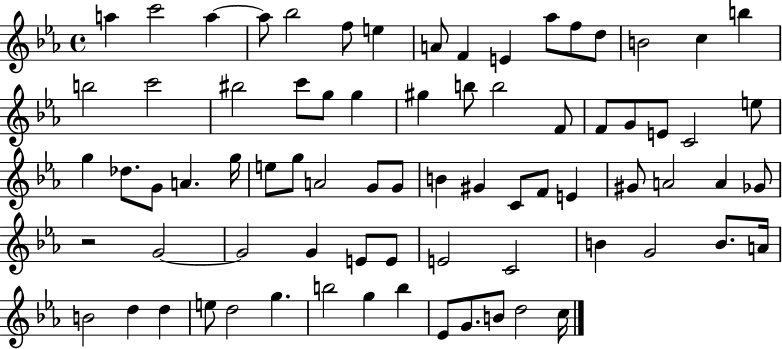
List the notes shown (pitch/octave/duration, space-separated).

A5/q C6/h A5/q A5/e Bb5/h F5/e E5/q A4/e F4/q E4/q Ab5/e F5/e D5/e B4/h C5/q B5/q B5/h C6/h B#5/h C6/e G5/e G5/q G#5/q B5/e B5/h F4/e F4/e G4/e E4/e C4/h E5/e G5/q Db5/e. G4/e A4/q. G5/s E5/e G5/e A4/h G4/e G4/e B4/q G#4/q C4/e F4/e E4/q G#4/e A4/h A4/q Gb4/e R/h G4/h G4/h G4/q E4/e E4/e E4/h C4/h B4/q G4/h B4/e. A4/s B4/h D5/q D5/q E5/e D5/h G5/q. B5/h G5/q B5/q Eb4/e G4/e. B4/e D5/h C5/s